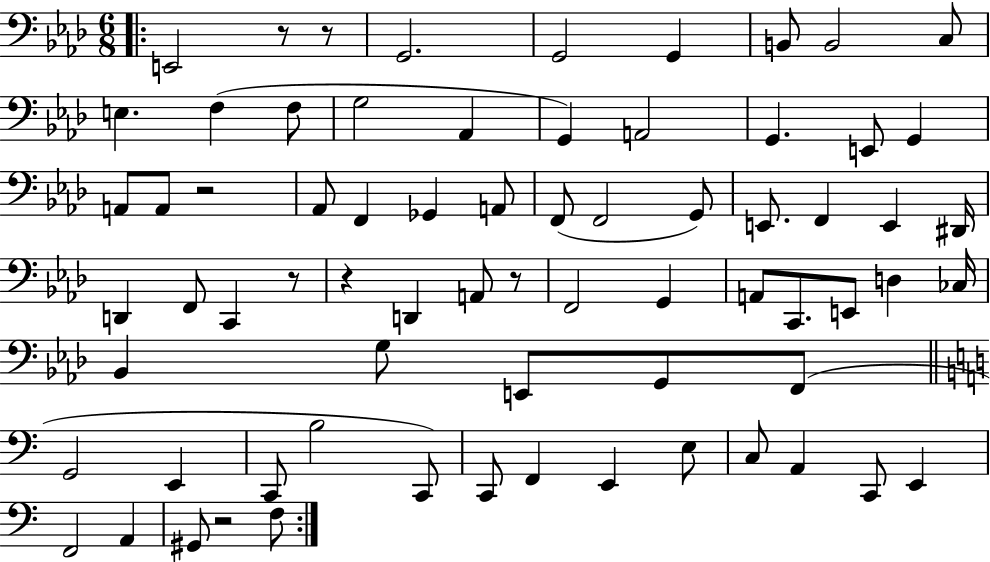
E2/h R/e R/e G2/h. G2/h G2/q B2/e B2/h C3/e E3/q. F3/q F3/e G3/h Ab2/q G2/q A2/h G2/q. E2/e G2/q A2/e A2/e R/h Ab2/e F2/q Gb2/q A2/e F2/e F2/h G2/e E2/e. F2/q E2/q D#2/s D2/q F2/e C2/q R/e R/q D2/q A2/e R/e F2/h G2/q A2/e C2/e. E2/e D3/q Cb3/s Bb2/q G3/e E2/e G2/e F2/e G2/h E2/q C2/e B3/h C2/e C2/e F2/q E2/q E3/e C3/e A2/q C2/e E2/q F2/h A2/q G#2/e R/h F3/e